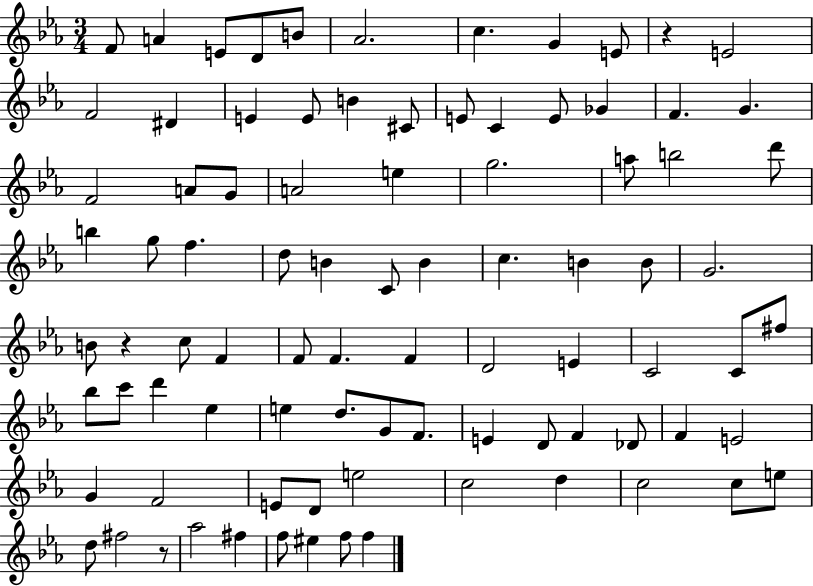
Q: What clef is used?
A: treble